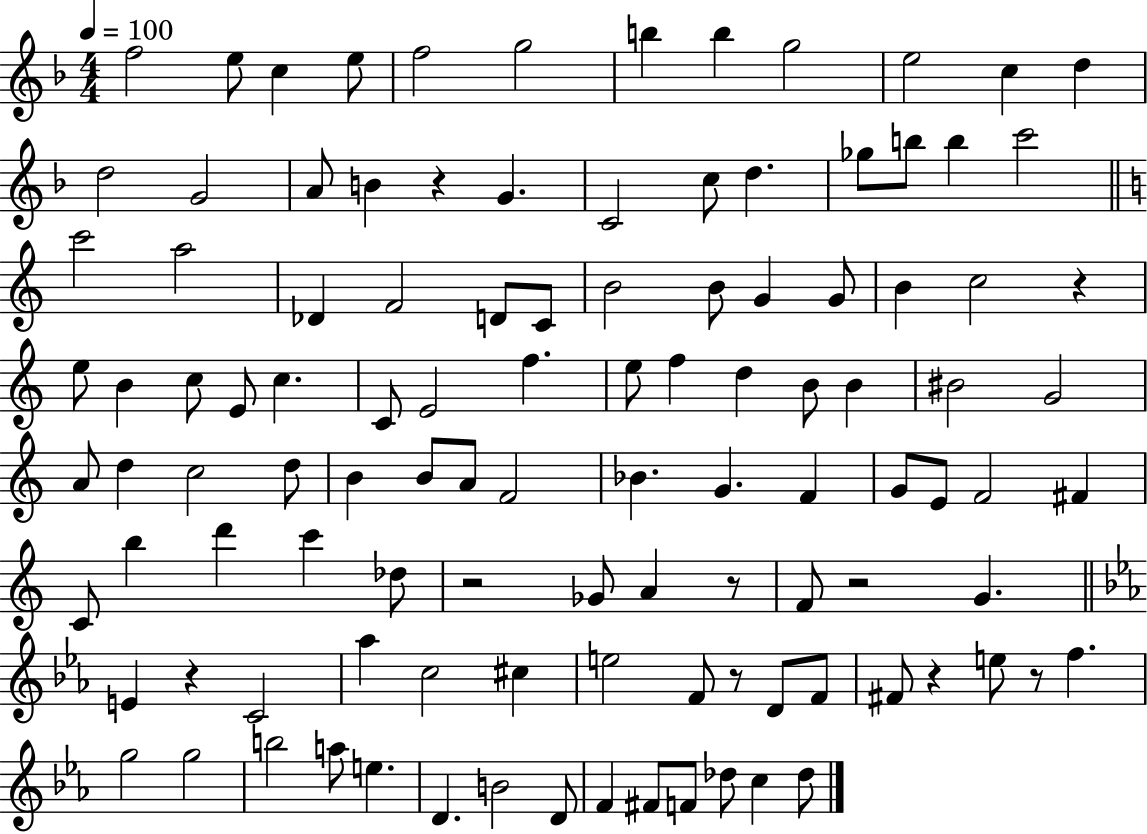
F5/h E5/e C5/q E5/e F5/h G5/h B5/q B5/q G5/h E5/h C5/q D5/q D5/h G4/h A4/e B4/q R/q G4/q. C4/h C5/e D5/q. Gb5/e B5/e B5/q C6/h C6/h A5/h Db4/q F4/h D4/e C4/e B4/h B4/e G4/q G4/e B4/q C5/h R/q E5/e B4/q C5/e E4/e C5/q. C4/e E4/h F5/q. E5/e F5/q D5/q B4/e B4/q B#4/h G4/h A4/e D5/q C5/h D5/e B4/q B4/e A4/e F4/h Bb4/q. G4/q. F4/q G4/e E4/e F4/h F#4/q C4/e B5/q D6/q C6/q Db5/e R/h Gb4/e A4/q R/e F4/e R/h G4/q. E4/q R/q C4/h Ab5/q C5/h C#5/q E5/h F4/e R/e D4/e F4/e F#4/e R/q E5/e R/e F5/q. G5/h G5/h B5/h A5/e E5/q. D4/q. B4/h D4/e F4/q F#4/e F4/e Db5/e C5/q Db5/e